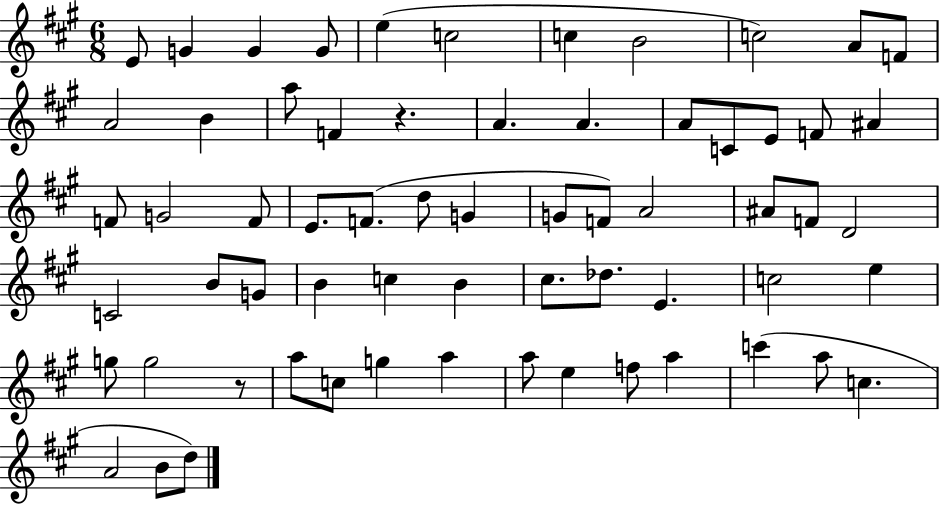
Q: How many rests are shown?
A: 2